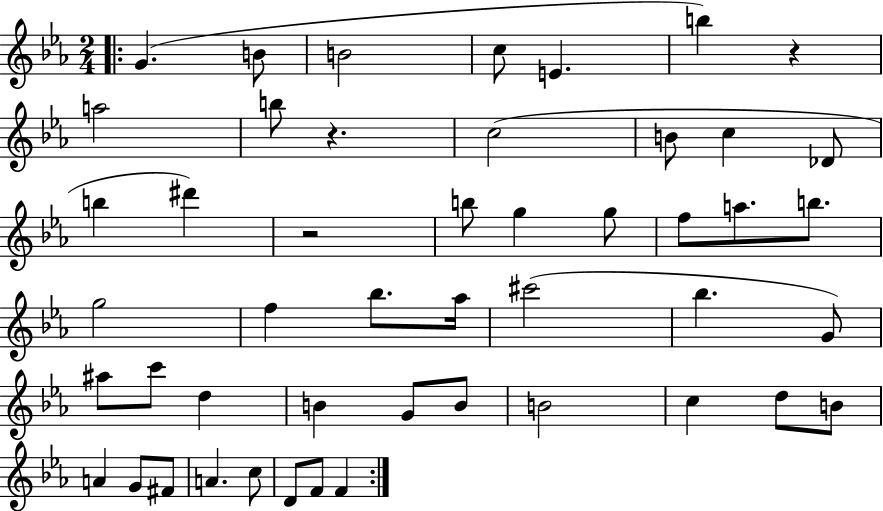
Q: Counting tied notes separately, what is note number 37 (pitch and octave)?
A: B4